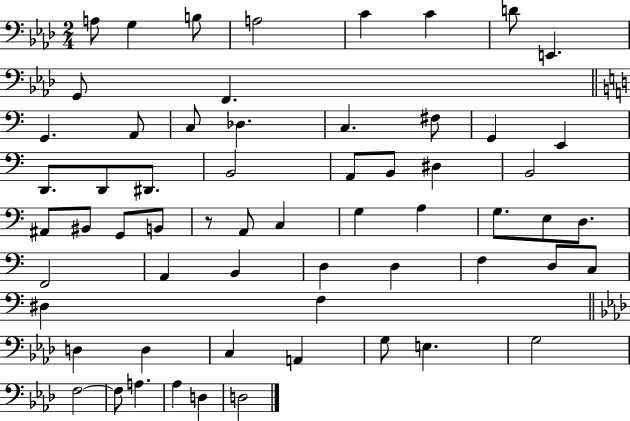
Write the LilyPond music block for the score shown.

{
  \clef bass
  \numericTimeSignature
  \time 2/4
  \key aes \major
  a8 g4 b8 | a2 | c'4 c'4 | d'8 e,4. | \break g,8 f,4. | \bar "||" \break \key a \minor g,4. a,8 | c8 des4. | c4. fis8 | g,4 e,4 | \break d,8. d,8 dis,8. | b,2 | a,8 b,8 dis4 | b,2 | \break ais,8 bis,8 g,8 b,8 | r8 a,8 c4 | g4 a4 | g8. e8 d8. | \break f,2 | a,4 b,4 | d4 d4 | f4 d8 c8 | \break dis4 f4 | \bar "||" \break \key aes \major d4 d4 | c4 a,4 | g8 e4. | g2 | \break f2~ | f8 a4. | aes4 d4 | d2 | \break \bar "|."
}